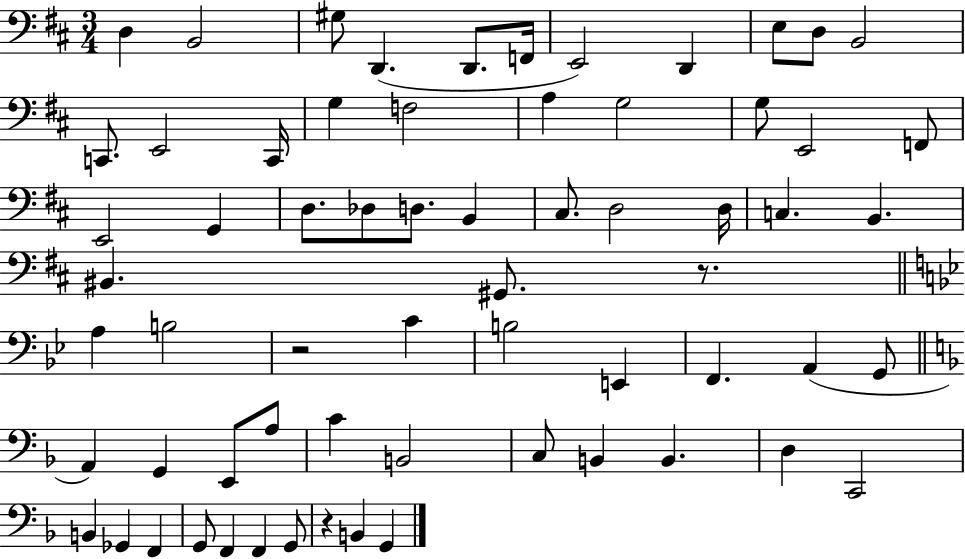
D3/q B2/h G#3/e D2/q. D2/e. F2/s E2/h D2/q E3/e D3/e B2/h C2/e. E2/h C2/s G3/q F3/h A3/q G3/h G3/e E2/h F2/e E2/h G2/q D3/e. Db3/e D3/e. B2/q C#3/e. D3/h D3/s C3/q. B2/q. B#2/q. G#2/e. R/e. A3/q B3/h R/h C4/q B3/h E2/q F2/q. A2/q G2/e A2/q G2/q E2/e A3/e C4/q B2/h C3/e B2/q B2/q. D3/q C2/h B2/q Gb2/q F2/q G2/e F2/q F2/q G2/e R/q B2/q G2/q